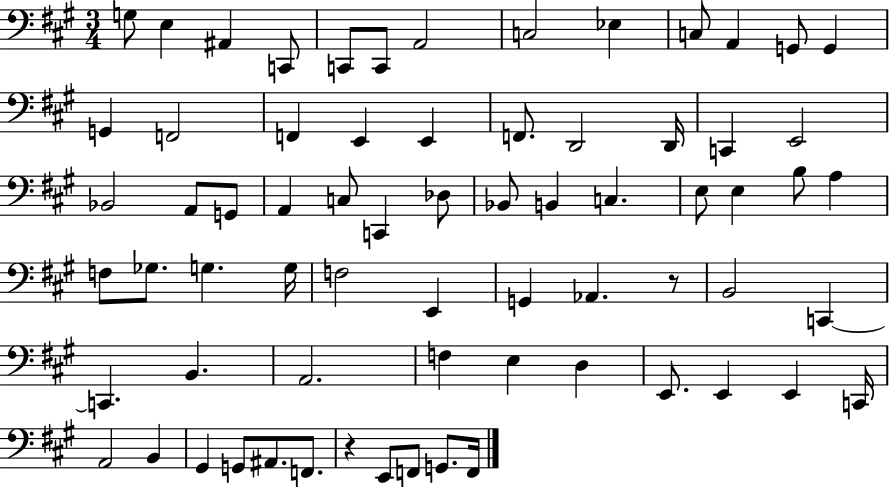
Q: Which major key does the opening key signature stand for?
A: A major